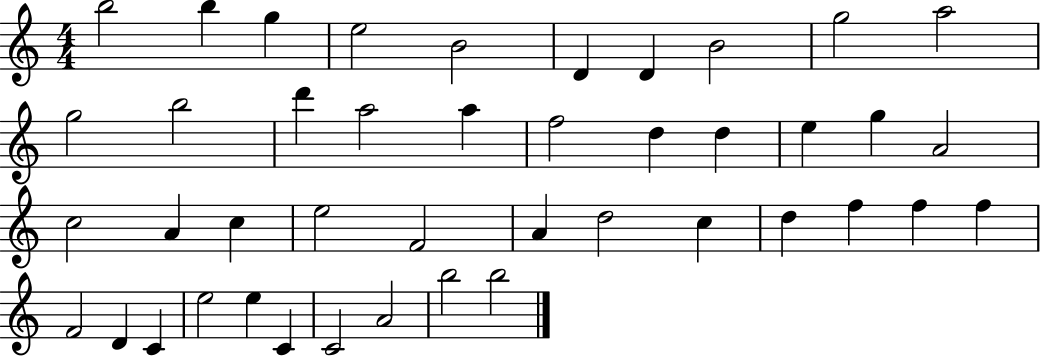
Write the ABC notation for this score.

X:1
T:
M:4/4
L:1/8
K:C
b4 b2 g2 | e4 B4 | D2 D2 B4 | g4 a4 |
g4 b4 | d'2 a4 a2 | f4 d2 d2 | e2 g2 A4 |
c4 A2 c2 | e4 F4 | A2 d4 c2 | d2 f2 f2 f2 |
F4 D2 C2 | e4 e2 C2 | C4 A4 | b4 b4 |]